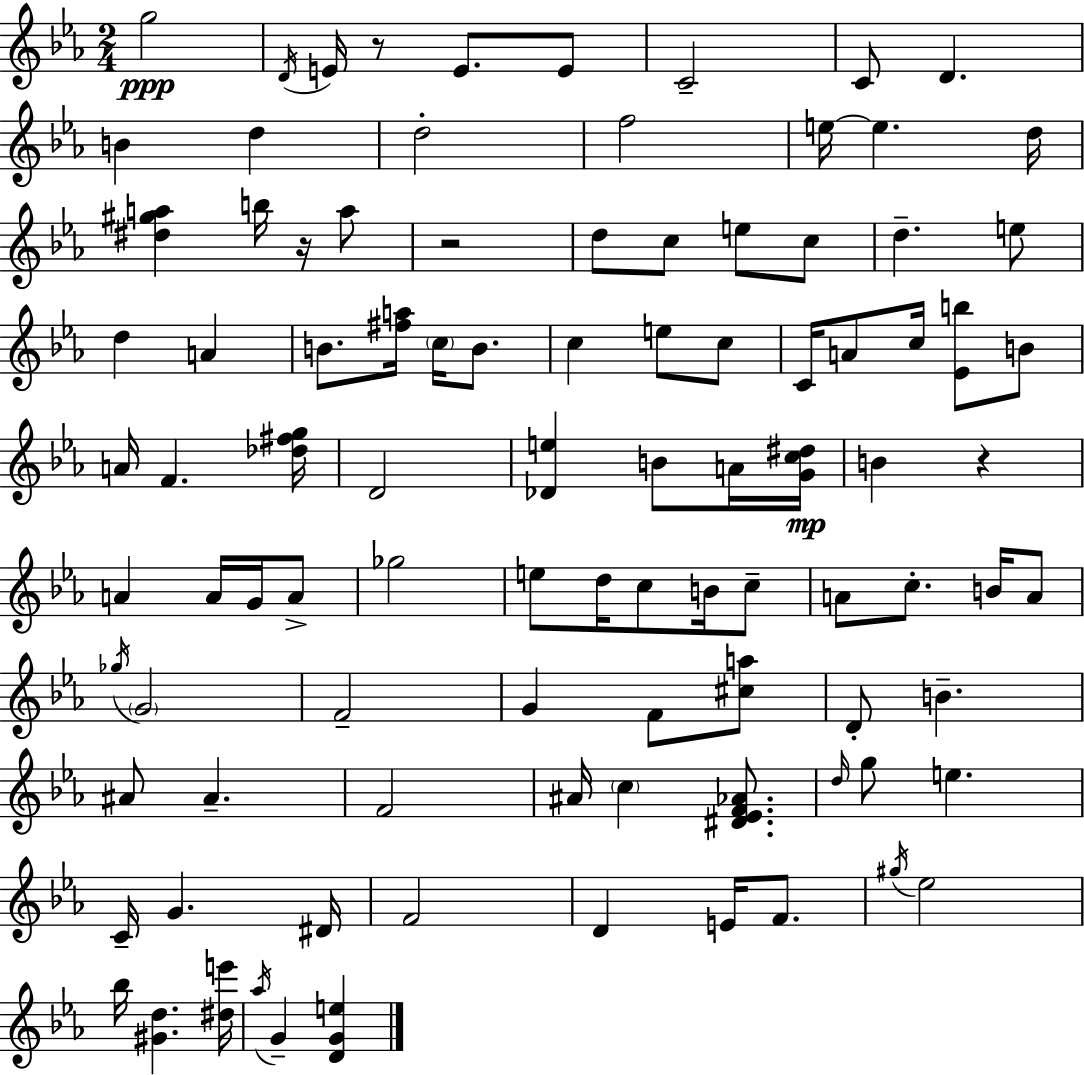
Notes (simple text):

G5/h {D4/s} E4/s R/e E4/e. E4/e C4/h C4/e D4/q. B4/q D5/q D5/h F5/h E5/s E5/q. D5/s [D#5,G#5,A5]/q B5/s R/s A5/e R/h D5/e C5/e E5/e C5/e D5/q. E5/e D5/q A4/q B4/e. [F#5,A5]/s C5/s B4/e. C5/q E5/e C5/e C4/s A4/e C5/s [Eb4,B5]/e B4/e A4/s F4/q. [Db5,F#5,G5]/s D4/h [Db4,E5]/q B4/e A4/s [G4,C5,D#5]/s B4/q R/q A4/q A4/s G4/s A4/e Gb5/h E5/e D5/s C5/e B4/s C5/e A4/e C5/e. B4/s A4/e {Gb5/s} G4/h F4/h G4/q F4/e [C#5,A5]/e D4/e B4/q. A#4/e A#4/q. F4/h A#4/s C5/q [D#4,Eb4,F4,Ab4]/e. {D5/s} G5/e E5/q. C4/s G4/q. D#4/s F4/h D4/q E4/s F4/e. {G#5/s} Eb5/h Bb5/s [G#4,D5]/q. [D#5,E6]/s {Ab5/s} G4/q [D4,G4,E5]/q